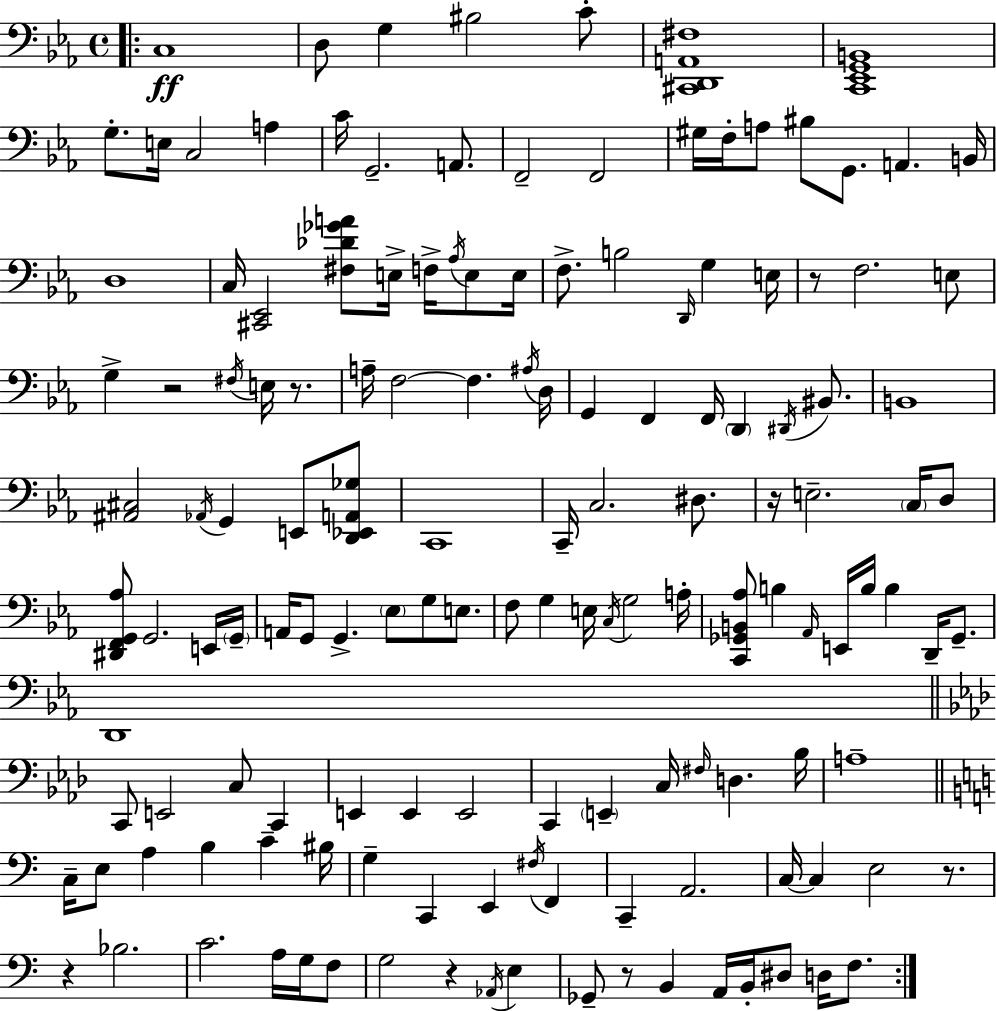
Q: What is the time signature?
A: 4/4